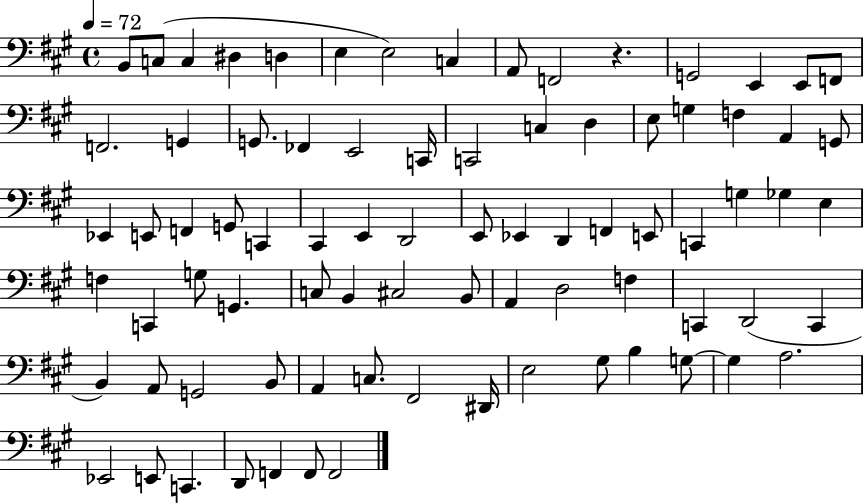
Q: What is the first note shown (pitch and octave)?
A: B2